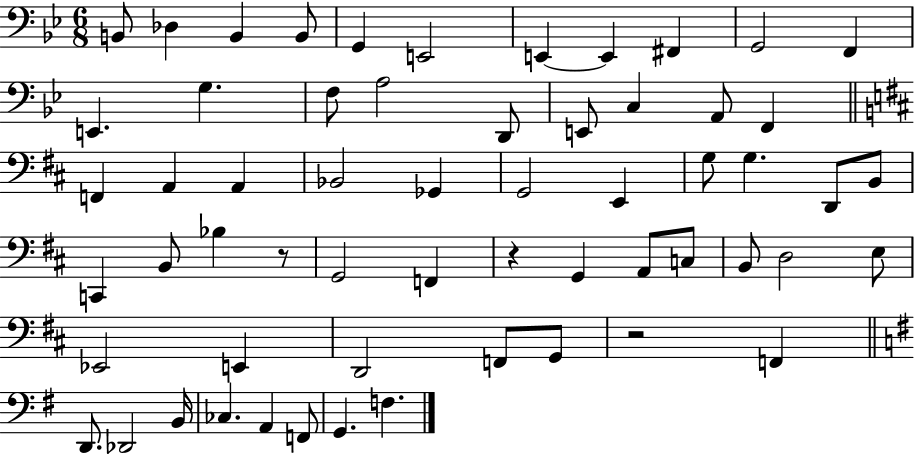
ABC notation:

X:1
T:
M:6/8
L:1/8
K:Bb clef=bass
=B,, _D,2 =B,,2 =B,, | G,,2 =E,,4 | =E,,2- =E,,2 ^F,,2 | G,,4 F,,2 |
=E,,3 G,3 | F, A,4 D,, | =E,, C,2 A,, F,,2 ||
K:D clef=bass
=F,,2 A,,2 A,,2 | _B,,4 _G,,2 | G,,4 E,,2 | G, G,3 D,, B,, |
=C,,2 B,, _B,2 z | G,,4 =F,,2 | z2 G,,2 A,, =C, | B,, D,4 E, |
_E,,4 =E,,2 | D,,4 =F,, G,, | z4 =F,,2 ||
K:G clef=bass
D,,3/2 _D,,4 B,,/2 | _C,3 A,,2 =F,, | G,,3 =F,3 |]